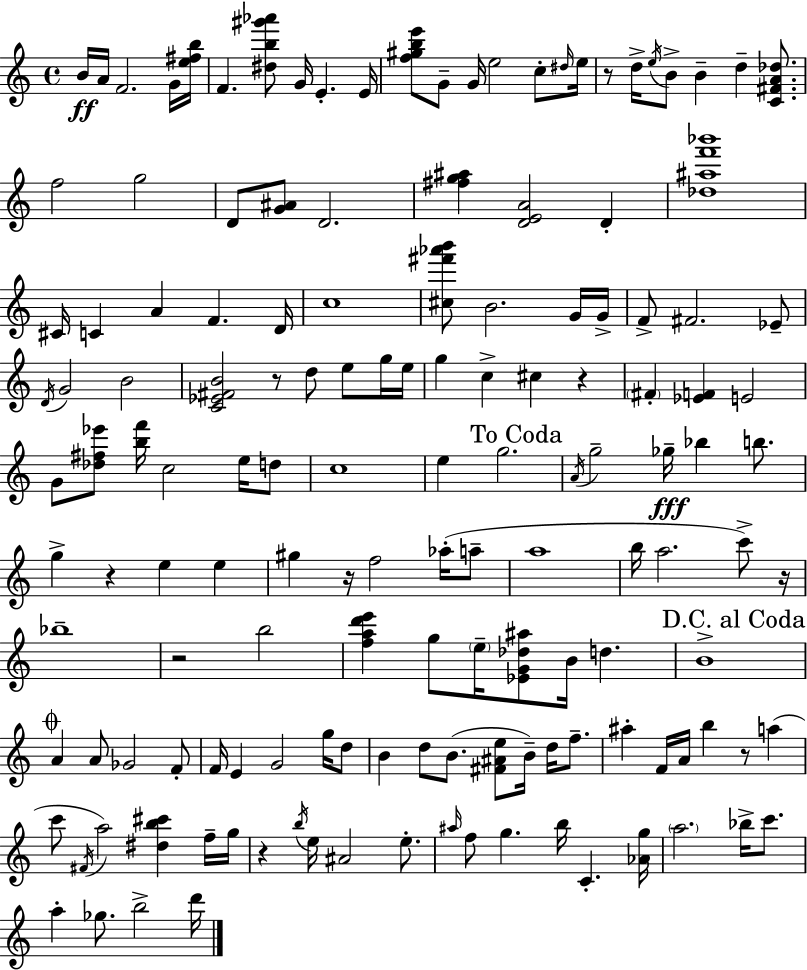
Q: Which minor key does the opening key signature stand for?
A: A minor